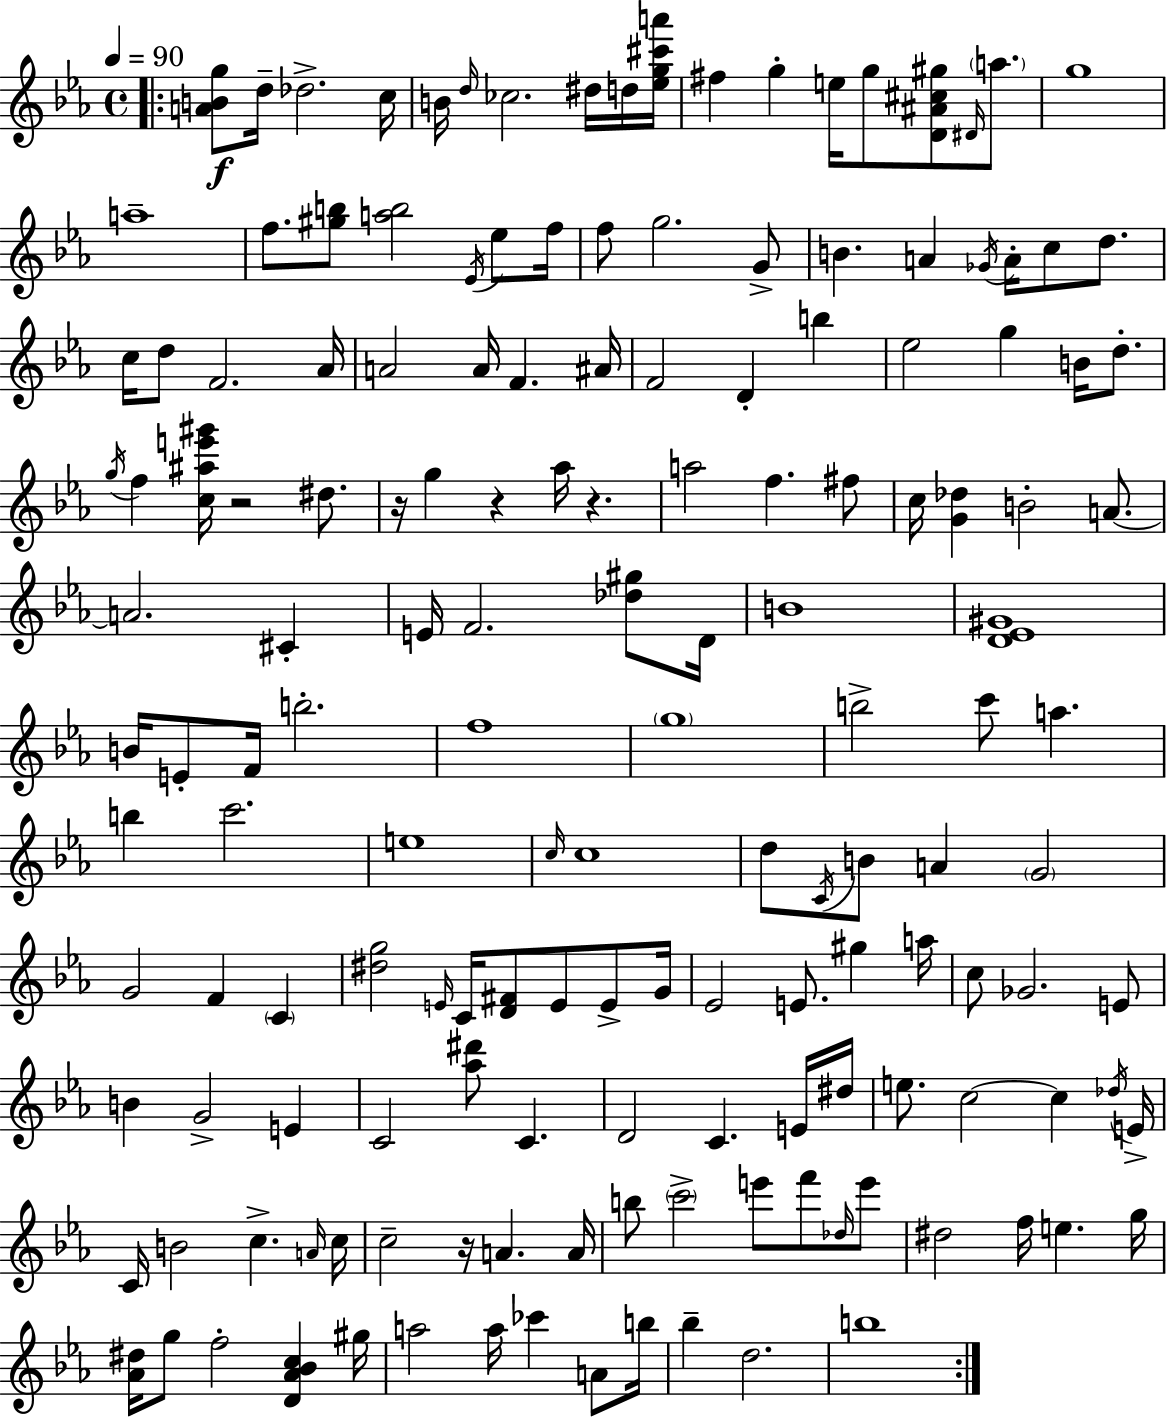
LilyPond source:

{
  \clef treble
  \time 4/4
  \defaultTimeSignature
  \key ees \major
  \tempo 4 = 90
  \repeat volta 2 { \bar ".|:" <a' b' g''>8\f d''16-- des''2.-> c''16 | b'16 \grace { d''16 } ces''2. dis''16 d''16 <ees'' g'' cis''' a'''>16 | fis''4 g''4-. e''16 g''8 <d' ais' cis'' gis''>8 \grace { dis'16 } \parenthesize a''8. | g''1 | \break a''1-- | f''8. <gis'' b''>8 <a'' b''>2 \acciaccatura { ees'16 } ees''8 f''16 | f''8 g''2. g'8-> | b'4. a'4 \acciaccatura { ges'16 } a'16-. c''8 d''8. | \break c''16 d''8 f'2. aes'16 | a'2 a'16 f'4. ais'16 | f'2 d'4-. b''4 | ees''2 g''4 b'16 d''8.-. | \break \acciaccatura { g''16 } f''4 <c'' ais'' e''' gis'''>16 r2 dis''8. | r16 g''4 r4 aes''16 r4. | a''2 f''4. fis''8 | c''16 <g' des''>4 b'2-. a'8.~ | \break a'2. cis'4-. | e'16 f'2. <des'' gis''>8 d'16 | b'1 | <d' ees' gis'>1 | \break b'16 e'8-. f'16 b''2.-. | f''1 | \parenthesize g''1 | b''2-> c'''8 a''4. | \break b''4 c'''2. | e''1 | \grace { c''16 } c''1 | d''8 \acciaccatura { c'16 } b'8 a'4 \parenthesize g'2 | \break g'2 f'4 \parenthesize c'4 | <dis'' g''>2 \grace { e'16 } c'16 <d' fis'>8 e'8 e'8-> g'16 | ees'2 e'8. gis''4 a''16 | c''8 ges'2. e'8 | \break b'4 g'2-> e'4 | c'2 <aes'' dis'''>8 c'4. | d'2 c'4. e'16 dis''16 | e''8. c''2~ c''4 \acciaccatura { des''16 } e'16-> | \break c'16 b'2 c''4.-> \grace { a'16 } c''16 | c''2-- r16 a'4. a'16 | b''8 \parenthesize c'''2-> e'''8 f'''8 \grace { des''16 } e'''8 | dis''2 f''16 e''4. g''16 | \break <aes' dis''>16 g''8 f''2-. <d' aes' bes' c''>4 gis''16 | a''2 a''16 ces'''4 a'8 b''16 | bes''4-- d''2. | b''1 | \break }
}